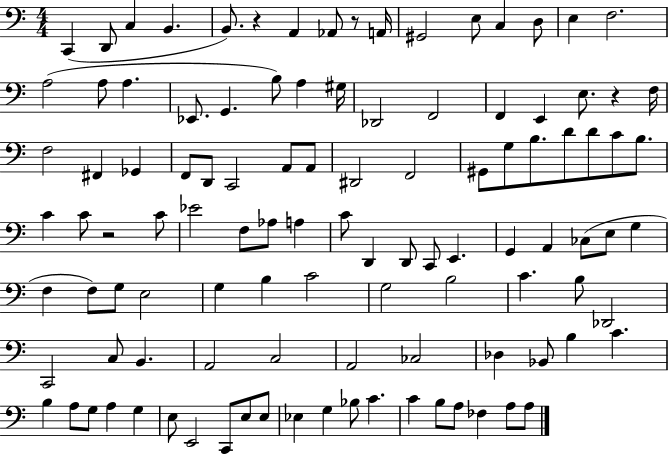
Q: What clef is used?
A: bass